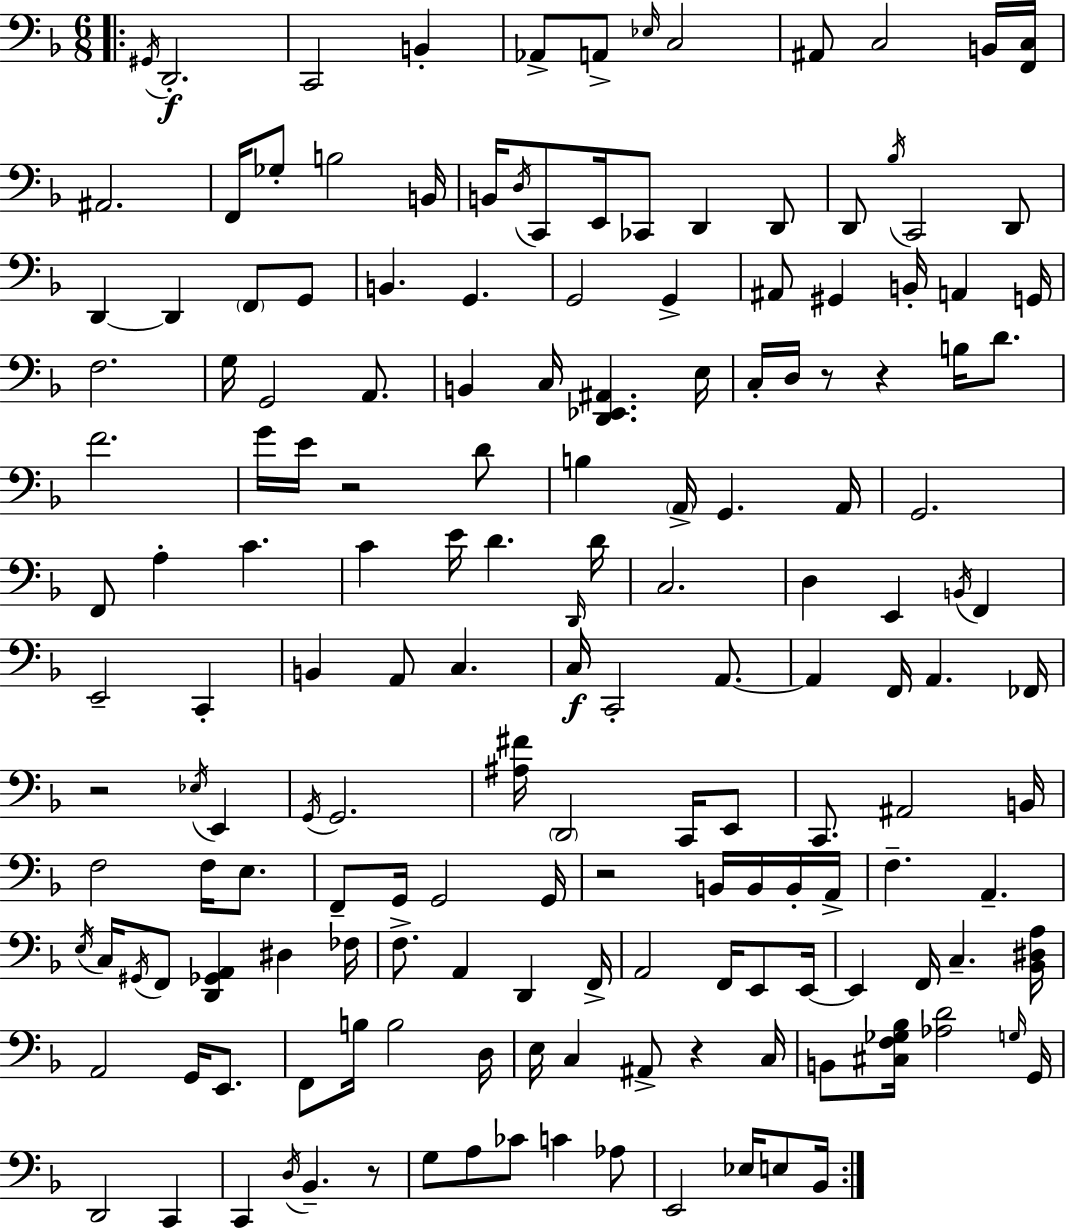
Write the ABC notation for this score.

X:1
T:
M:6/8
L:1/8
K:Dm clef=bass
|: {/^G,,/2} !f!.D,,6 | C,,4 .=B,,2 | !accent!_A,, !accent!=A,, {_E,/2} C,4 | ^A,, C,4 =B,,/2 [F,,C,]/2 |
^A,,6 | F,,/2 ._G, =B,4 =B,,/2 | =B,,/2 {/D,/2} C,, E,,/2 _C,, D,,2 D,, | D,, {/B,/2} C,,4 D,, |
D,,2- D,,2 F,, G,, | =B,,3 G,,3 | G,,4 !accent!G,,2 | ^A,, ^G,,2 .=B,,/2 =A,,2 =G,,/2 |
F,6 | G,/2 G,,4 A,,3/2 | =B,,2 C,/2 [D,,_E,,^A,,]3 =E,/2 | .C,/2 D,/2 z z2 =B,/2 D3/2 |
F6 | G/2 E/2 z4 D | =B,2 !accent!A,,/2 G,,3 A,,/2 | G,,6 |
F,, .A,2 C3 | C2 E/2 D3 {D,,/2} D/2 | C,6 | D,2 E,,2 {/=B,,/2} F,,2 |
!tenuto!E,,4 .C,,2 | =B,,2 A,, C,3 | !f!C,/2 .C,,4 A,,3/2- | A,,2 F,,/2 A,,3 _F,,/2 |
z4 {/_E,/2} =E,,2 | {/G,,/2} G,,6 | [^A,^F]/2 D,,4 C,,/2 E,, | C,,3/2 ^A,,4 =B,,/2 |
F,4 F,/2 E,3/2 | !tenuto!F,, G,,/2 G,,4 G,,/2 | z4 =B,,/2 =B,,/2 .=B,,/2 !accent!A,,/2 | !tenuto!F,3 !tenuto!A,,3 |
{/E,/2} C,/2 {/^G,,/2} F,, [D,,_G,,A,,]2 ^D,2 _F,/2 | !accent!F,3/2 A,,2 D,,2 !accent!F,,/2 | A,,4 F,,/2 E,, E,,/2- | E,,2 F,,/2 !tenuto!C,3 [B,,^D,A,]/2 |
A,,4 G,,/2 E,,3/2 | F,, =B,/2 =B,4 D,/2 | E,/2 C,2 !accent!^A,, z2 C,/2 | =B,, [^C,F,_G,_B,]/2 [_A,D]4 {=G,/2} =G,,/2 |
D,,4 C,,2 | C,,2 {/D,/2} !tenuto!B,,3 z | G, A, _C =C2 _A, | E,,4 _E,/2 =E, B,,/2 :|